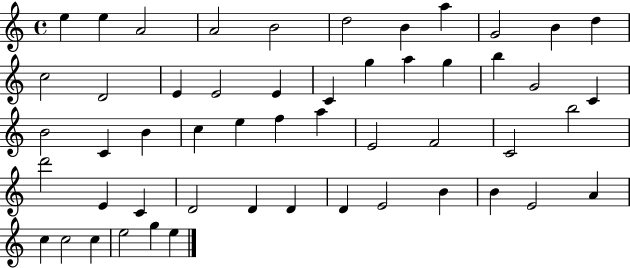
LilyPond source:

{
  \clef treble
  \time 4/4
  \defaultTimeSignature
  \key c \major
  e''4 e''4 a'2 | a'2 b'2 | d''2 b'4 a''4 | g'2 b'4 d''4 | \break c''2 d'2 | e'4 e'2 e'4 | c'4 g''4 a''4 g''4 | b''4 g'2 c'4 | \break b'2 c'4 b'4 | c''4 e''4 f''4 a''4 | e'2 f'2 | c'2 b''2 | \break d'''2 e'4 c'4 | d'2 d'4 d'4 | d'4 e'2 b'4 | b'4 e'2 a'4 | \break c''4 c''2 c''4 | e''2 g''4 e''4 | \bar "|."
}